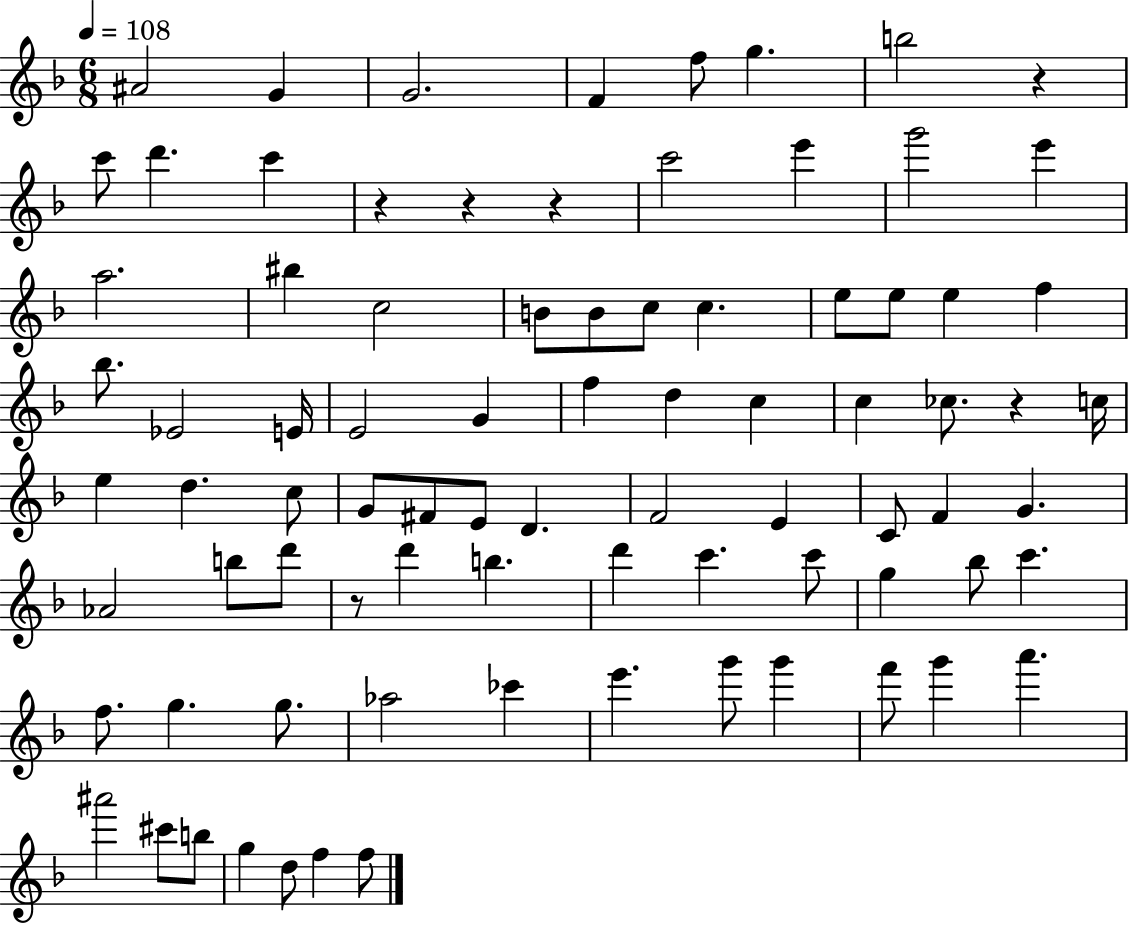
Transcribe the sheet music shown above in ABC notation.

X:1
T:
M:6/8
L:1/8
Q:1/4=108
K:F
^A4 G2 | G6 | F2 f g3 | =b4 z2 |
c' d'3 c'2 | z2 z2 z2 | c'4 e'2 | g'4 e'2 |
a6 | ^b2 c4 | =B =B c c3 | e e e2 f2 |
b3/2 _E4 =E/2 | E4 G2 | f2 d2 c2 | c2 _c3/2 z2 =c/2 |
e2 d3 c | G ^F E D3 | F4 E2 | C F2 G3 |
_A4 =b d' | z d'2 =b3 | d'2 c'3 c' | g2 b c'3 |
f3/2 g3 g3/2 | _a4 _c'2 | e'3 g' g'2 | f' g'2 a'3 |
^a'4 ^c' =b | g2 d f2 f |]